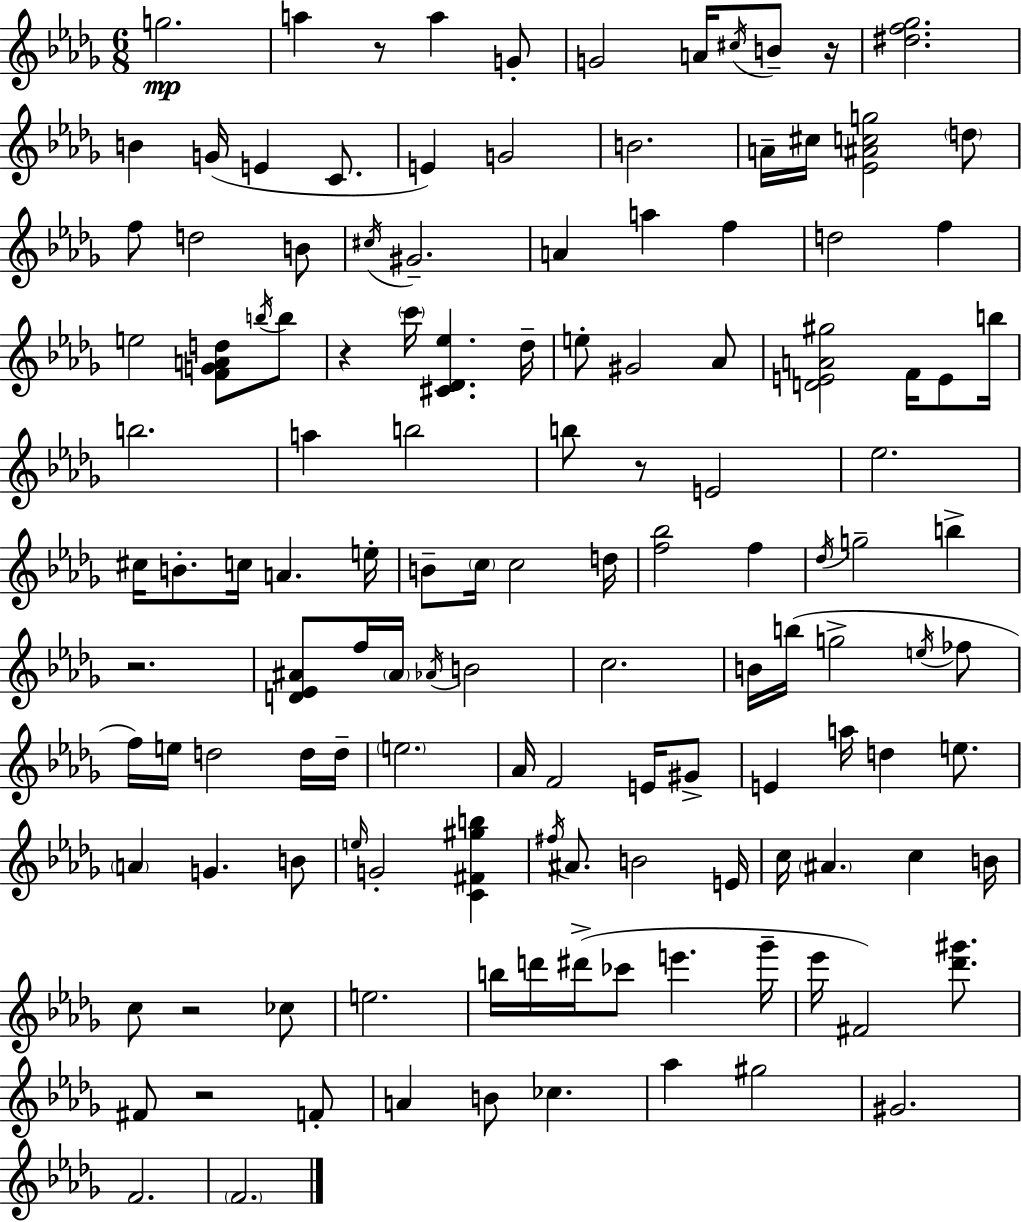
G5/h. A5/q R/e A5/q G4/e G4/h A4/s {C#5/s} B4/e R/s [D#5,F5,Gb5]/h. B4/q G4/s E4/q C4/e. E4/q G4/h B4/h. A4/s C#5/s [Eb4,A#4,C5,G5]/h D5/e F5/e D5/h B4/e {C#5/s} G#4/h. A4/q A5/q F5/q D5/h F5/q E5/h [F4,G4,A4,D5]/e {B5/s} B5/e R/q C6/s [C#4,Db4,Eb5]/q. Db5/s E5/e G#4/h Ab4/e [D4,E4,A4,G#5]/h F4/s E4/e B5/s B5/h. A5/q B5/h B5/e R/e E4/h Eb5/h. C#5/s B4/e. C5/s A4/q. E5/s B4/e C5/s C5/h D5/s [F5,Bb5]/h F5/q {Db5/s} G5/h B5/q R/h. [D4,Eb4,A#4]/e F5/s A#4/s {Ab4/s} B4/h C5/h. B4/s B5/s G5/h {E5/s} Fb5/e F5/s E5/s D5/h D5/s D5/s E5/h. Ab4/s F4/h E4/s G#4/e E4/q A5/s D5/q E5/e. A4/q G4/q. B4/e {E5/s} G4/h [C4,F#4,G#5,B5]/q {F#5/s} A#4/e. B4/h E4/s C5/s A#4/q. C5/q B4/s C5/e R/h Cb5/e E5/h. B5/s D6/s D#6/s Cb6/e E6/q. Gb6/s Eb6/s F#4/h [Db6,G#6]/e. F#4/e R/h F4/e A4/q B4/e Cb5/q. Ab5/q G#5/h G#4/h. F4/h. F4/h.